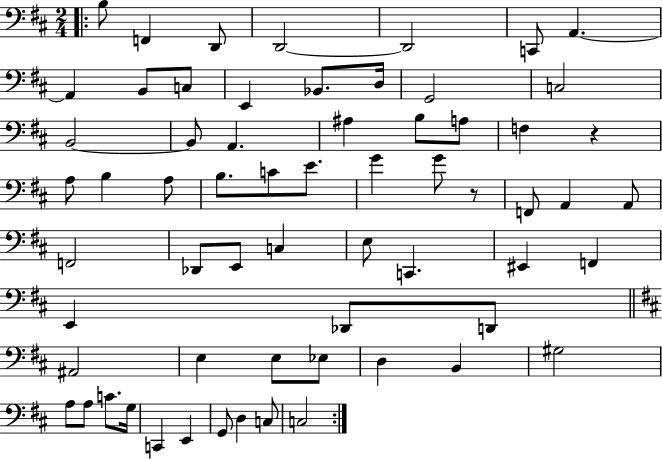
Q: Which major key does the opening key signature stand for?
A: D major